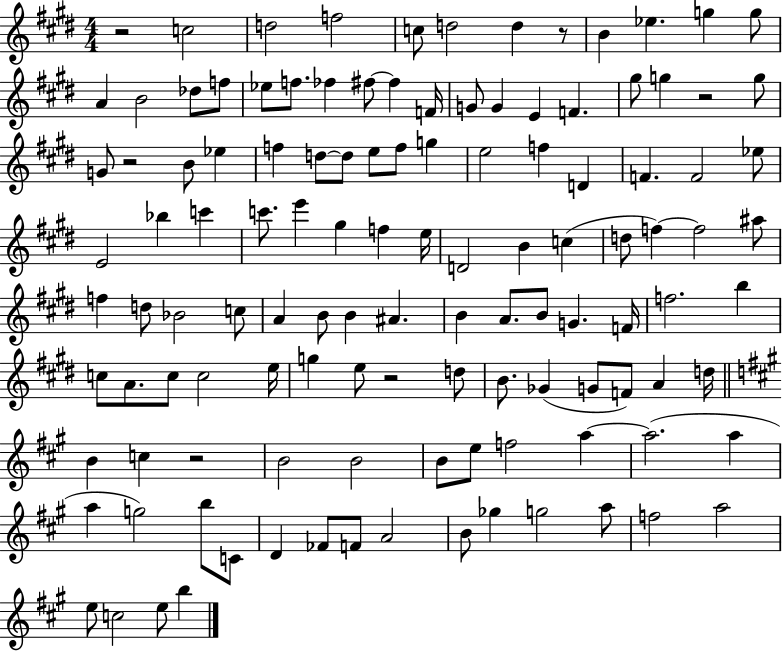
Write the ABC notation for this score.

X:1
T:
M:4/4
L:1/8
K:E
z4 =c4 | =d4 =f4 | =c =d4 =d2 z | B2 _e3 =g2 =g |
A2 B4 _d =f | _e =f3/2 _f2 ^f- ^f2 =F/2 | =G =G2 E2 =F3 | g =g2 z4 =g |
=G z4 B _e2 | =f2 =d- =d e =f =g2 | e4 =f2 =D2 | =F3 =F4 _e |
E4 _b2 =c'2 | =c'3/2 e'2 g2 =f2 e/2 | =D4 B2 (=c2 | =d =f2-) =f4 ^a |
=f2 =d _B4 =c | A2 B B2 ^A3 | B2 A3/2 B =G3 =F/2 | =f6 b2 |
=c A3/2 =c =c4 e/2 | =g2 e z4 =d | B3/2 (_G2 =G =F) A2 =d/2 ||
K:A
B2 =c2 z4 | B4 B4 | B e =f4 a2- | (a6 a2 |
a2 =g4) b =C | D2 _F =F A4 | B _g2 =g4 a | =f4 a4 |
e =c4 e b2 |]